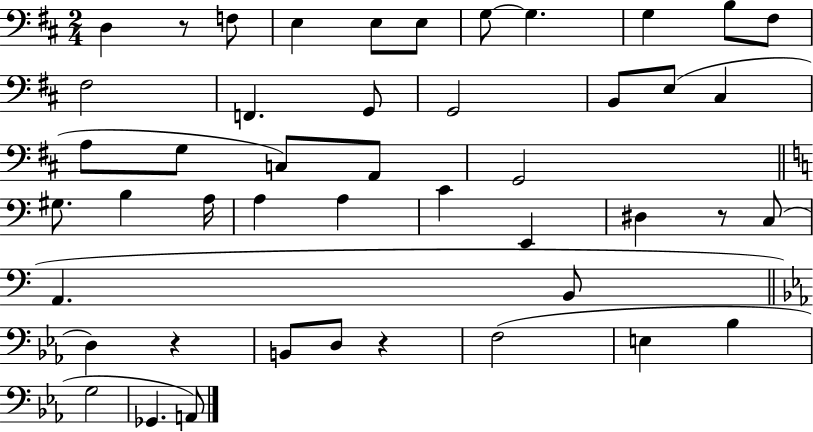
{
  \clef bass
  \numericTimeSignature
  \time 2/4
  \key d \major
  d4 r8 f8 | e4 e8 e8 | g8~ g4. | g4 b8 fis8 | \break fis2 | f,4. g,8 | g,2 | b,8 e8( cis4 | \break a8 g8 c8) a,8 | g,2 | \bar "||" \break \key c \major gis8. b4 a16 | a4 a4 | c'4 e,4 | dis4 r8 c8( | \break a,4. b,8 | \bar "||" \break \key ees \major d4) r4 | b,8 d8 r4 | f2( | e4 bes4 | \break g2 | ges,4. a,8) | \bar "|."
}